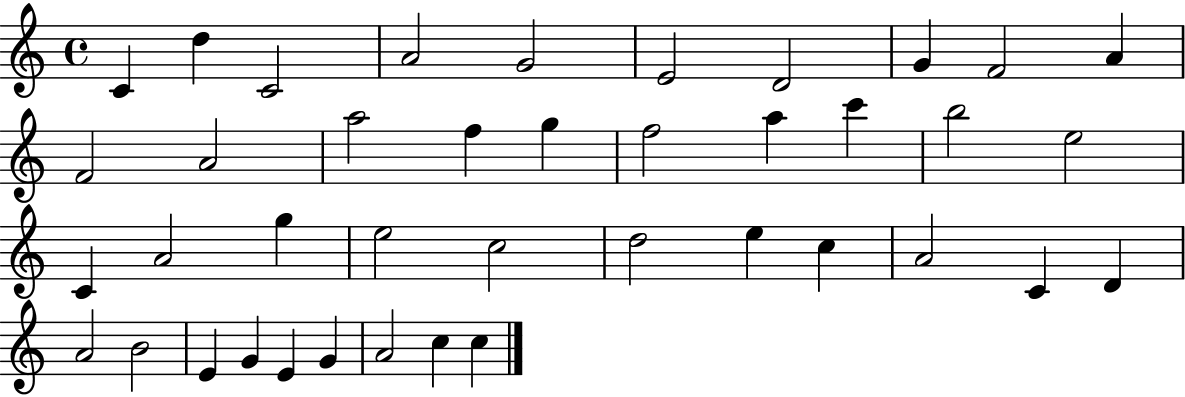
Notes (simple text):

C4/q D5/q C4/h A4/h G4/h E4/h D4/h G4/q F4/h A4/q F4/h A4/h A5/h F5/q G5/q F5/h A5/q C6/q B5/h E5/h C4/q A4/h G5/q E5/h C5/h D5/h E5/q C5/q A4/h C4/q D4/q A4/h B4/h E4/q G4/q E4/q G4/q A4/h C5/q C5/q